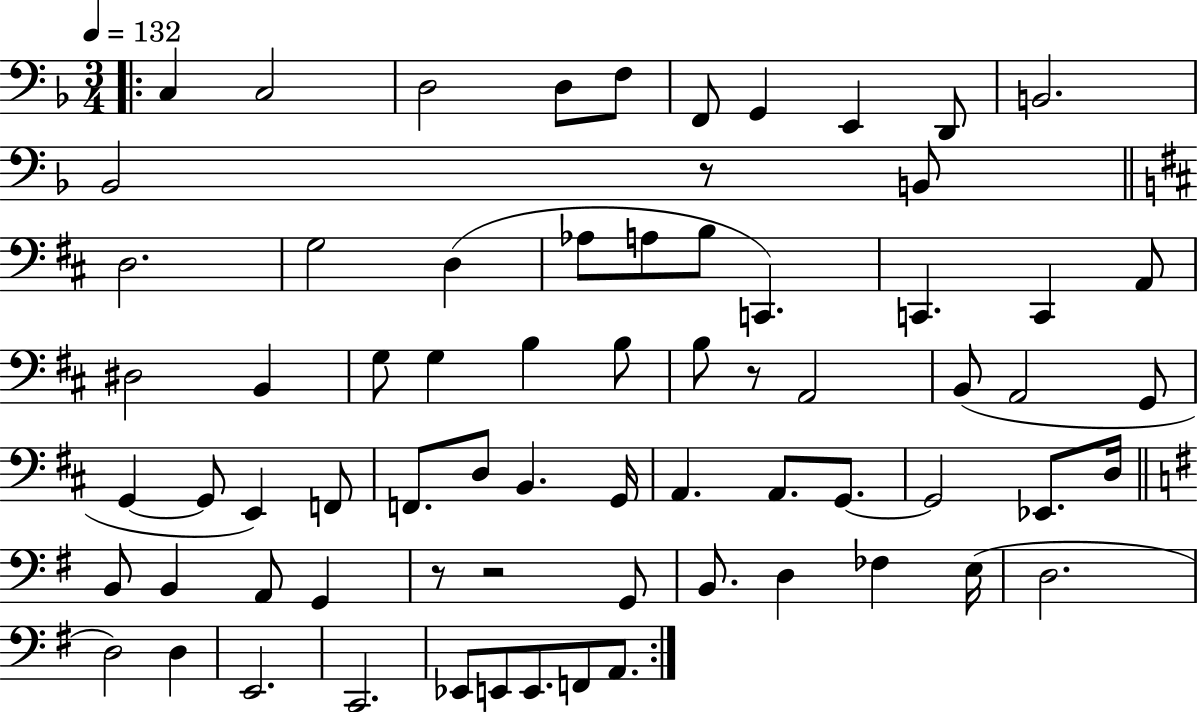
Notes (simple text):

C3/q C3/h D3/h D3/e F3/e F2/e G2/q E2/q D2/e B2/h. Bb2/h R/e B2/e D3/h. G3/h D3/q Ab3/e A3/e B3/e C2/q. C2/q. C2/q A2/e D#3/h B2/q G3/e G3/q B3/q B3/e B3/e R/e A2/h B2/e A2/h G2/e G2/q G2/e E2/q F2/e F2/e. D3/e B2/q. G2/s A2/q. A2/e. G2/e. G2/h Eb2/e. D3/s B2/e B2/q A2/e G2/q R/e R/h G2/e B2/e. D3/q Fb3/q E3/s D3/h. D3/h D3/q E2/h. C2/h. Eb2/e E2/e E2/e. F2/e A2/e.